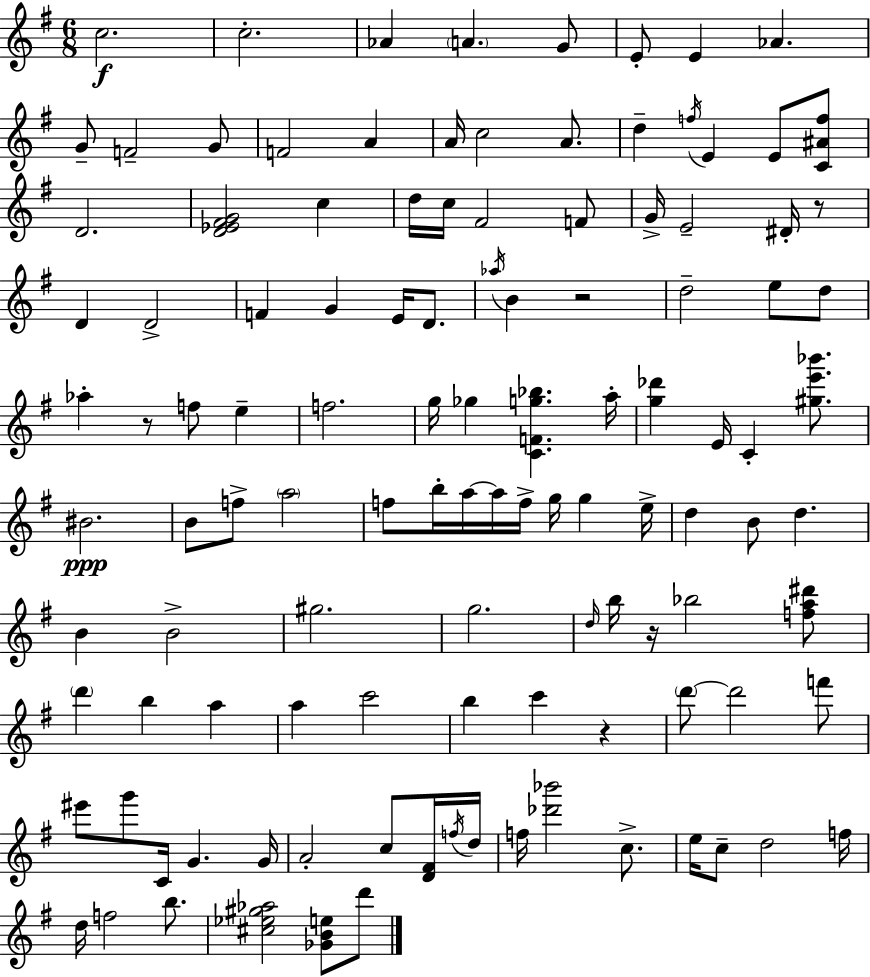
{
  \clef treble
  \numericTimeSignature
  \time 6/8
  \key g \major
  c''2.\f | c''2.-. | aes'4 \parenthesize a'4. g'8 | e'8-. e'4 aes'4. | \break g'8-- f'2-- g'8 | f'2 a'4 | a'16 c''2 a'8. | d''4-- \acciaccatura { f''16 } e'4 e'8 <c' ais' f''>8 | \break d'2. | <d' ees' fis' g'>2 c''4 | d''16 c''16 fis'2 f'8 | g'16-> e'2-- dis'16-. r8 | \break d'4 d'2-> | f'4 g'4 e'16 d'8. | \acciaccatura { aes''16 } b'4 r2 | d''2-- e''8 d''8 | \break aes''4-. r8 f''8 e''4-- | f''2. | g''16 ges''4 <c' f' g'' bes''>4. a''16-. | <g'' des'''>4 e'16 c'4-. <gis'' e''' bes'''>8. | \break bis'2.\ppp | b'8 f''8-> \parenthesize a''2 | f''8 b''16-. a''16~ a''16 f''16-> g''16 g''4 e''16-> | d''4 b'8 d''4. | \break b'4 b'2-> | gis''2. | g''2. | \grace { d''16 } b''16 r16 bes''2 <f'' a'' dis'''>8 | \break \parenthesize d'''4 b''4 a''4 | a''4 c'''2 | b''4 c'''4 r4 | \parenthesize d'''8~ d'''2 f'''8 | \break eis'''8 g'''8 c'16 g'4. g'16 | a'2-. c''8 <d' fis'>16 \acciaccatura { f''16 } d''16 | f''16 <des''' bes'''>2 c''8.-> | e''16 c''8-- d''2 f''16 | \break d''16 f''2 b''8. | <cis'' ees'' gis'' aes''>2 <ges' b' e''>8 d'''8 | \bar "|."
}